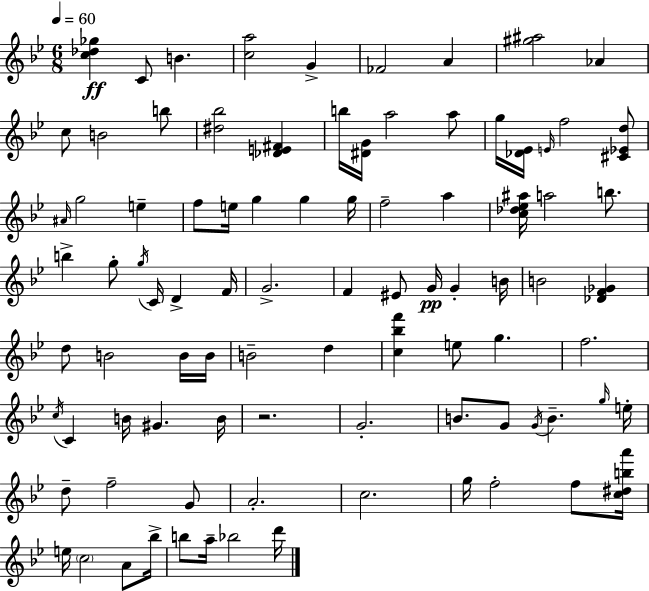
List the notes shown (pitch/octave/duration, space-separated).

[C5,Db5,Gb5]/q C4/e B4/q. [C5,A5]/h G4/q Fb4/h A4/q [G#5,A#5]/h Ab4/q C5/e B4/h B5/e [D#5,Bb5]/h [Db4,E4,F#4]/q B5/s [D#4,G4]/s A5/h A5/e G5/s [Db4,Eb4]/s {E4/s} F5/h [C#4,Eb4,D5]/e {A#4/s} G5/h E5/q F5/e E5/s G5/q G5/q G5/s F5/h A5/q [C5,Db5,Eb5,A#5]/s A5/h B5/e. B5/q G5/e {G5/s} C4/s D4/q F4/s G4/h. F4/q E#4/e G4/s G4/q B4/s B4/h [Db4,F4,Gb4]/q D5/e B4/h B4/s B4/s B4/h D5/q [C5,Bb5,F6]/q E5/e G5/q. F5/h. {C5/s} C4/q B4/s G#4/q. B4/s R/h. G4/h. B4/e. G4/e {G4/s} B4/q. {G5/s} E5/s D5/e F5/h G4/e A4/h. C5/h. G5/s F5/h F5/e [C5,D#5,B5,A6]/s E5/s C5/h A4/e Bb5/s B5/e A5/s Bb5/h D6/s